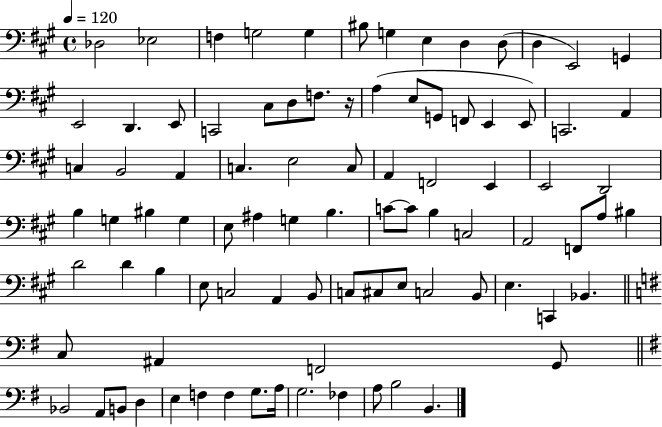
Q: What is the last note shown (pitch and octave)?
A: B2